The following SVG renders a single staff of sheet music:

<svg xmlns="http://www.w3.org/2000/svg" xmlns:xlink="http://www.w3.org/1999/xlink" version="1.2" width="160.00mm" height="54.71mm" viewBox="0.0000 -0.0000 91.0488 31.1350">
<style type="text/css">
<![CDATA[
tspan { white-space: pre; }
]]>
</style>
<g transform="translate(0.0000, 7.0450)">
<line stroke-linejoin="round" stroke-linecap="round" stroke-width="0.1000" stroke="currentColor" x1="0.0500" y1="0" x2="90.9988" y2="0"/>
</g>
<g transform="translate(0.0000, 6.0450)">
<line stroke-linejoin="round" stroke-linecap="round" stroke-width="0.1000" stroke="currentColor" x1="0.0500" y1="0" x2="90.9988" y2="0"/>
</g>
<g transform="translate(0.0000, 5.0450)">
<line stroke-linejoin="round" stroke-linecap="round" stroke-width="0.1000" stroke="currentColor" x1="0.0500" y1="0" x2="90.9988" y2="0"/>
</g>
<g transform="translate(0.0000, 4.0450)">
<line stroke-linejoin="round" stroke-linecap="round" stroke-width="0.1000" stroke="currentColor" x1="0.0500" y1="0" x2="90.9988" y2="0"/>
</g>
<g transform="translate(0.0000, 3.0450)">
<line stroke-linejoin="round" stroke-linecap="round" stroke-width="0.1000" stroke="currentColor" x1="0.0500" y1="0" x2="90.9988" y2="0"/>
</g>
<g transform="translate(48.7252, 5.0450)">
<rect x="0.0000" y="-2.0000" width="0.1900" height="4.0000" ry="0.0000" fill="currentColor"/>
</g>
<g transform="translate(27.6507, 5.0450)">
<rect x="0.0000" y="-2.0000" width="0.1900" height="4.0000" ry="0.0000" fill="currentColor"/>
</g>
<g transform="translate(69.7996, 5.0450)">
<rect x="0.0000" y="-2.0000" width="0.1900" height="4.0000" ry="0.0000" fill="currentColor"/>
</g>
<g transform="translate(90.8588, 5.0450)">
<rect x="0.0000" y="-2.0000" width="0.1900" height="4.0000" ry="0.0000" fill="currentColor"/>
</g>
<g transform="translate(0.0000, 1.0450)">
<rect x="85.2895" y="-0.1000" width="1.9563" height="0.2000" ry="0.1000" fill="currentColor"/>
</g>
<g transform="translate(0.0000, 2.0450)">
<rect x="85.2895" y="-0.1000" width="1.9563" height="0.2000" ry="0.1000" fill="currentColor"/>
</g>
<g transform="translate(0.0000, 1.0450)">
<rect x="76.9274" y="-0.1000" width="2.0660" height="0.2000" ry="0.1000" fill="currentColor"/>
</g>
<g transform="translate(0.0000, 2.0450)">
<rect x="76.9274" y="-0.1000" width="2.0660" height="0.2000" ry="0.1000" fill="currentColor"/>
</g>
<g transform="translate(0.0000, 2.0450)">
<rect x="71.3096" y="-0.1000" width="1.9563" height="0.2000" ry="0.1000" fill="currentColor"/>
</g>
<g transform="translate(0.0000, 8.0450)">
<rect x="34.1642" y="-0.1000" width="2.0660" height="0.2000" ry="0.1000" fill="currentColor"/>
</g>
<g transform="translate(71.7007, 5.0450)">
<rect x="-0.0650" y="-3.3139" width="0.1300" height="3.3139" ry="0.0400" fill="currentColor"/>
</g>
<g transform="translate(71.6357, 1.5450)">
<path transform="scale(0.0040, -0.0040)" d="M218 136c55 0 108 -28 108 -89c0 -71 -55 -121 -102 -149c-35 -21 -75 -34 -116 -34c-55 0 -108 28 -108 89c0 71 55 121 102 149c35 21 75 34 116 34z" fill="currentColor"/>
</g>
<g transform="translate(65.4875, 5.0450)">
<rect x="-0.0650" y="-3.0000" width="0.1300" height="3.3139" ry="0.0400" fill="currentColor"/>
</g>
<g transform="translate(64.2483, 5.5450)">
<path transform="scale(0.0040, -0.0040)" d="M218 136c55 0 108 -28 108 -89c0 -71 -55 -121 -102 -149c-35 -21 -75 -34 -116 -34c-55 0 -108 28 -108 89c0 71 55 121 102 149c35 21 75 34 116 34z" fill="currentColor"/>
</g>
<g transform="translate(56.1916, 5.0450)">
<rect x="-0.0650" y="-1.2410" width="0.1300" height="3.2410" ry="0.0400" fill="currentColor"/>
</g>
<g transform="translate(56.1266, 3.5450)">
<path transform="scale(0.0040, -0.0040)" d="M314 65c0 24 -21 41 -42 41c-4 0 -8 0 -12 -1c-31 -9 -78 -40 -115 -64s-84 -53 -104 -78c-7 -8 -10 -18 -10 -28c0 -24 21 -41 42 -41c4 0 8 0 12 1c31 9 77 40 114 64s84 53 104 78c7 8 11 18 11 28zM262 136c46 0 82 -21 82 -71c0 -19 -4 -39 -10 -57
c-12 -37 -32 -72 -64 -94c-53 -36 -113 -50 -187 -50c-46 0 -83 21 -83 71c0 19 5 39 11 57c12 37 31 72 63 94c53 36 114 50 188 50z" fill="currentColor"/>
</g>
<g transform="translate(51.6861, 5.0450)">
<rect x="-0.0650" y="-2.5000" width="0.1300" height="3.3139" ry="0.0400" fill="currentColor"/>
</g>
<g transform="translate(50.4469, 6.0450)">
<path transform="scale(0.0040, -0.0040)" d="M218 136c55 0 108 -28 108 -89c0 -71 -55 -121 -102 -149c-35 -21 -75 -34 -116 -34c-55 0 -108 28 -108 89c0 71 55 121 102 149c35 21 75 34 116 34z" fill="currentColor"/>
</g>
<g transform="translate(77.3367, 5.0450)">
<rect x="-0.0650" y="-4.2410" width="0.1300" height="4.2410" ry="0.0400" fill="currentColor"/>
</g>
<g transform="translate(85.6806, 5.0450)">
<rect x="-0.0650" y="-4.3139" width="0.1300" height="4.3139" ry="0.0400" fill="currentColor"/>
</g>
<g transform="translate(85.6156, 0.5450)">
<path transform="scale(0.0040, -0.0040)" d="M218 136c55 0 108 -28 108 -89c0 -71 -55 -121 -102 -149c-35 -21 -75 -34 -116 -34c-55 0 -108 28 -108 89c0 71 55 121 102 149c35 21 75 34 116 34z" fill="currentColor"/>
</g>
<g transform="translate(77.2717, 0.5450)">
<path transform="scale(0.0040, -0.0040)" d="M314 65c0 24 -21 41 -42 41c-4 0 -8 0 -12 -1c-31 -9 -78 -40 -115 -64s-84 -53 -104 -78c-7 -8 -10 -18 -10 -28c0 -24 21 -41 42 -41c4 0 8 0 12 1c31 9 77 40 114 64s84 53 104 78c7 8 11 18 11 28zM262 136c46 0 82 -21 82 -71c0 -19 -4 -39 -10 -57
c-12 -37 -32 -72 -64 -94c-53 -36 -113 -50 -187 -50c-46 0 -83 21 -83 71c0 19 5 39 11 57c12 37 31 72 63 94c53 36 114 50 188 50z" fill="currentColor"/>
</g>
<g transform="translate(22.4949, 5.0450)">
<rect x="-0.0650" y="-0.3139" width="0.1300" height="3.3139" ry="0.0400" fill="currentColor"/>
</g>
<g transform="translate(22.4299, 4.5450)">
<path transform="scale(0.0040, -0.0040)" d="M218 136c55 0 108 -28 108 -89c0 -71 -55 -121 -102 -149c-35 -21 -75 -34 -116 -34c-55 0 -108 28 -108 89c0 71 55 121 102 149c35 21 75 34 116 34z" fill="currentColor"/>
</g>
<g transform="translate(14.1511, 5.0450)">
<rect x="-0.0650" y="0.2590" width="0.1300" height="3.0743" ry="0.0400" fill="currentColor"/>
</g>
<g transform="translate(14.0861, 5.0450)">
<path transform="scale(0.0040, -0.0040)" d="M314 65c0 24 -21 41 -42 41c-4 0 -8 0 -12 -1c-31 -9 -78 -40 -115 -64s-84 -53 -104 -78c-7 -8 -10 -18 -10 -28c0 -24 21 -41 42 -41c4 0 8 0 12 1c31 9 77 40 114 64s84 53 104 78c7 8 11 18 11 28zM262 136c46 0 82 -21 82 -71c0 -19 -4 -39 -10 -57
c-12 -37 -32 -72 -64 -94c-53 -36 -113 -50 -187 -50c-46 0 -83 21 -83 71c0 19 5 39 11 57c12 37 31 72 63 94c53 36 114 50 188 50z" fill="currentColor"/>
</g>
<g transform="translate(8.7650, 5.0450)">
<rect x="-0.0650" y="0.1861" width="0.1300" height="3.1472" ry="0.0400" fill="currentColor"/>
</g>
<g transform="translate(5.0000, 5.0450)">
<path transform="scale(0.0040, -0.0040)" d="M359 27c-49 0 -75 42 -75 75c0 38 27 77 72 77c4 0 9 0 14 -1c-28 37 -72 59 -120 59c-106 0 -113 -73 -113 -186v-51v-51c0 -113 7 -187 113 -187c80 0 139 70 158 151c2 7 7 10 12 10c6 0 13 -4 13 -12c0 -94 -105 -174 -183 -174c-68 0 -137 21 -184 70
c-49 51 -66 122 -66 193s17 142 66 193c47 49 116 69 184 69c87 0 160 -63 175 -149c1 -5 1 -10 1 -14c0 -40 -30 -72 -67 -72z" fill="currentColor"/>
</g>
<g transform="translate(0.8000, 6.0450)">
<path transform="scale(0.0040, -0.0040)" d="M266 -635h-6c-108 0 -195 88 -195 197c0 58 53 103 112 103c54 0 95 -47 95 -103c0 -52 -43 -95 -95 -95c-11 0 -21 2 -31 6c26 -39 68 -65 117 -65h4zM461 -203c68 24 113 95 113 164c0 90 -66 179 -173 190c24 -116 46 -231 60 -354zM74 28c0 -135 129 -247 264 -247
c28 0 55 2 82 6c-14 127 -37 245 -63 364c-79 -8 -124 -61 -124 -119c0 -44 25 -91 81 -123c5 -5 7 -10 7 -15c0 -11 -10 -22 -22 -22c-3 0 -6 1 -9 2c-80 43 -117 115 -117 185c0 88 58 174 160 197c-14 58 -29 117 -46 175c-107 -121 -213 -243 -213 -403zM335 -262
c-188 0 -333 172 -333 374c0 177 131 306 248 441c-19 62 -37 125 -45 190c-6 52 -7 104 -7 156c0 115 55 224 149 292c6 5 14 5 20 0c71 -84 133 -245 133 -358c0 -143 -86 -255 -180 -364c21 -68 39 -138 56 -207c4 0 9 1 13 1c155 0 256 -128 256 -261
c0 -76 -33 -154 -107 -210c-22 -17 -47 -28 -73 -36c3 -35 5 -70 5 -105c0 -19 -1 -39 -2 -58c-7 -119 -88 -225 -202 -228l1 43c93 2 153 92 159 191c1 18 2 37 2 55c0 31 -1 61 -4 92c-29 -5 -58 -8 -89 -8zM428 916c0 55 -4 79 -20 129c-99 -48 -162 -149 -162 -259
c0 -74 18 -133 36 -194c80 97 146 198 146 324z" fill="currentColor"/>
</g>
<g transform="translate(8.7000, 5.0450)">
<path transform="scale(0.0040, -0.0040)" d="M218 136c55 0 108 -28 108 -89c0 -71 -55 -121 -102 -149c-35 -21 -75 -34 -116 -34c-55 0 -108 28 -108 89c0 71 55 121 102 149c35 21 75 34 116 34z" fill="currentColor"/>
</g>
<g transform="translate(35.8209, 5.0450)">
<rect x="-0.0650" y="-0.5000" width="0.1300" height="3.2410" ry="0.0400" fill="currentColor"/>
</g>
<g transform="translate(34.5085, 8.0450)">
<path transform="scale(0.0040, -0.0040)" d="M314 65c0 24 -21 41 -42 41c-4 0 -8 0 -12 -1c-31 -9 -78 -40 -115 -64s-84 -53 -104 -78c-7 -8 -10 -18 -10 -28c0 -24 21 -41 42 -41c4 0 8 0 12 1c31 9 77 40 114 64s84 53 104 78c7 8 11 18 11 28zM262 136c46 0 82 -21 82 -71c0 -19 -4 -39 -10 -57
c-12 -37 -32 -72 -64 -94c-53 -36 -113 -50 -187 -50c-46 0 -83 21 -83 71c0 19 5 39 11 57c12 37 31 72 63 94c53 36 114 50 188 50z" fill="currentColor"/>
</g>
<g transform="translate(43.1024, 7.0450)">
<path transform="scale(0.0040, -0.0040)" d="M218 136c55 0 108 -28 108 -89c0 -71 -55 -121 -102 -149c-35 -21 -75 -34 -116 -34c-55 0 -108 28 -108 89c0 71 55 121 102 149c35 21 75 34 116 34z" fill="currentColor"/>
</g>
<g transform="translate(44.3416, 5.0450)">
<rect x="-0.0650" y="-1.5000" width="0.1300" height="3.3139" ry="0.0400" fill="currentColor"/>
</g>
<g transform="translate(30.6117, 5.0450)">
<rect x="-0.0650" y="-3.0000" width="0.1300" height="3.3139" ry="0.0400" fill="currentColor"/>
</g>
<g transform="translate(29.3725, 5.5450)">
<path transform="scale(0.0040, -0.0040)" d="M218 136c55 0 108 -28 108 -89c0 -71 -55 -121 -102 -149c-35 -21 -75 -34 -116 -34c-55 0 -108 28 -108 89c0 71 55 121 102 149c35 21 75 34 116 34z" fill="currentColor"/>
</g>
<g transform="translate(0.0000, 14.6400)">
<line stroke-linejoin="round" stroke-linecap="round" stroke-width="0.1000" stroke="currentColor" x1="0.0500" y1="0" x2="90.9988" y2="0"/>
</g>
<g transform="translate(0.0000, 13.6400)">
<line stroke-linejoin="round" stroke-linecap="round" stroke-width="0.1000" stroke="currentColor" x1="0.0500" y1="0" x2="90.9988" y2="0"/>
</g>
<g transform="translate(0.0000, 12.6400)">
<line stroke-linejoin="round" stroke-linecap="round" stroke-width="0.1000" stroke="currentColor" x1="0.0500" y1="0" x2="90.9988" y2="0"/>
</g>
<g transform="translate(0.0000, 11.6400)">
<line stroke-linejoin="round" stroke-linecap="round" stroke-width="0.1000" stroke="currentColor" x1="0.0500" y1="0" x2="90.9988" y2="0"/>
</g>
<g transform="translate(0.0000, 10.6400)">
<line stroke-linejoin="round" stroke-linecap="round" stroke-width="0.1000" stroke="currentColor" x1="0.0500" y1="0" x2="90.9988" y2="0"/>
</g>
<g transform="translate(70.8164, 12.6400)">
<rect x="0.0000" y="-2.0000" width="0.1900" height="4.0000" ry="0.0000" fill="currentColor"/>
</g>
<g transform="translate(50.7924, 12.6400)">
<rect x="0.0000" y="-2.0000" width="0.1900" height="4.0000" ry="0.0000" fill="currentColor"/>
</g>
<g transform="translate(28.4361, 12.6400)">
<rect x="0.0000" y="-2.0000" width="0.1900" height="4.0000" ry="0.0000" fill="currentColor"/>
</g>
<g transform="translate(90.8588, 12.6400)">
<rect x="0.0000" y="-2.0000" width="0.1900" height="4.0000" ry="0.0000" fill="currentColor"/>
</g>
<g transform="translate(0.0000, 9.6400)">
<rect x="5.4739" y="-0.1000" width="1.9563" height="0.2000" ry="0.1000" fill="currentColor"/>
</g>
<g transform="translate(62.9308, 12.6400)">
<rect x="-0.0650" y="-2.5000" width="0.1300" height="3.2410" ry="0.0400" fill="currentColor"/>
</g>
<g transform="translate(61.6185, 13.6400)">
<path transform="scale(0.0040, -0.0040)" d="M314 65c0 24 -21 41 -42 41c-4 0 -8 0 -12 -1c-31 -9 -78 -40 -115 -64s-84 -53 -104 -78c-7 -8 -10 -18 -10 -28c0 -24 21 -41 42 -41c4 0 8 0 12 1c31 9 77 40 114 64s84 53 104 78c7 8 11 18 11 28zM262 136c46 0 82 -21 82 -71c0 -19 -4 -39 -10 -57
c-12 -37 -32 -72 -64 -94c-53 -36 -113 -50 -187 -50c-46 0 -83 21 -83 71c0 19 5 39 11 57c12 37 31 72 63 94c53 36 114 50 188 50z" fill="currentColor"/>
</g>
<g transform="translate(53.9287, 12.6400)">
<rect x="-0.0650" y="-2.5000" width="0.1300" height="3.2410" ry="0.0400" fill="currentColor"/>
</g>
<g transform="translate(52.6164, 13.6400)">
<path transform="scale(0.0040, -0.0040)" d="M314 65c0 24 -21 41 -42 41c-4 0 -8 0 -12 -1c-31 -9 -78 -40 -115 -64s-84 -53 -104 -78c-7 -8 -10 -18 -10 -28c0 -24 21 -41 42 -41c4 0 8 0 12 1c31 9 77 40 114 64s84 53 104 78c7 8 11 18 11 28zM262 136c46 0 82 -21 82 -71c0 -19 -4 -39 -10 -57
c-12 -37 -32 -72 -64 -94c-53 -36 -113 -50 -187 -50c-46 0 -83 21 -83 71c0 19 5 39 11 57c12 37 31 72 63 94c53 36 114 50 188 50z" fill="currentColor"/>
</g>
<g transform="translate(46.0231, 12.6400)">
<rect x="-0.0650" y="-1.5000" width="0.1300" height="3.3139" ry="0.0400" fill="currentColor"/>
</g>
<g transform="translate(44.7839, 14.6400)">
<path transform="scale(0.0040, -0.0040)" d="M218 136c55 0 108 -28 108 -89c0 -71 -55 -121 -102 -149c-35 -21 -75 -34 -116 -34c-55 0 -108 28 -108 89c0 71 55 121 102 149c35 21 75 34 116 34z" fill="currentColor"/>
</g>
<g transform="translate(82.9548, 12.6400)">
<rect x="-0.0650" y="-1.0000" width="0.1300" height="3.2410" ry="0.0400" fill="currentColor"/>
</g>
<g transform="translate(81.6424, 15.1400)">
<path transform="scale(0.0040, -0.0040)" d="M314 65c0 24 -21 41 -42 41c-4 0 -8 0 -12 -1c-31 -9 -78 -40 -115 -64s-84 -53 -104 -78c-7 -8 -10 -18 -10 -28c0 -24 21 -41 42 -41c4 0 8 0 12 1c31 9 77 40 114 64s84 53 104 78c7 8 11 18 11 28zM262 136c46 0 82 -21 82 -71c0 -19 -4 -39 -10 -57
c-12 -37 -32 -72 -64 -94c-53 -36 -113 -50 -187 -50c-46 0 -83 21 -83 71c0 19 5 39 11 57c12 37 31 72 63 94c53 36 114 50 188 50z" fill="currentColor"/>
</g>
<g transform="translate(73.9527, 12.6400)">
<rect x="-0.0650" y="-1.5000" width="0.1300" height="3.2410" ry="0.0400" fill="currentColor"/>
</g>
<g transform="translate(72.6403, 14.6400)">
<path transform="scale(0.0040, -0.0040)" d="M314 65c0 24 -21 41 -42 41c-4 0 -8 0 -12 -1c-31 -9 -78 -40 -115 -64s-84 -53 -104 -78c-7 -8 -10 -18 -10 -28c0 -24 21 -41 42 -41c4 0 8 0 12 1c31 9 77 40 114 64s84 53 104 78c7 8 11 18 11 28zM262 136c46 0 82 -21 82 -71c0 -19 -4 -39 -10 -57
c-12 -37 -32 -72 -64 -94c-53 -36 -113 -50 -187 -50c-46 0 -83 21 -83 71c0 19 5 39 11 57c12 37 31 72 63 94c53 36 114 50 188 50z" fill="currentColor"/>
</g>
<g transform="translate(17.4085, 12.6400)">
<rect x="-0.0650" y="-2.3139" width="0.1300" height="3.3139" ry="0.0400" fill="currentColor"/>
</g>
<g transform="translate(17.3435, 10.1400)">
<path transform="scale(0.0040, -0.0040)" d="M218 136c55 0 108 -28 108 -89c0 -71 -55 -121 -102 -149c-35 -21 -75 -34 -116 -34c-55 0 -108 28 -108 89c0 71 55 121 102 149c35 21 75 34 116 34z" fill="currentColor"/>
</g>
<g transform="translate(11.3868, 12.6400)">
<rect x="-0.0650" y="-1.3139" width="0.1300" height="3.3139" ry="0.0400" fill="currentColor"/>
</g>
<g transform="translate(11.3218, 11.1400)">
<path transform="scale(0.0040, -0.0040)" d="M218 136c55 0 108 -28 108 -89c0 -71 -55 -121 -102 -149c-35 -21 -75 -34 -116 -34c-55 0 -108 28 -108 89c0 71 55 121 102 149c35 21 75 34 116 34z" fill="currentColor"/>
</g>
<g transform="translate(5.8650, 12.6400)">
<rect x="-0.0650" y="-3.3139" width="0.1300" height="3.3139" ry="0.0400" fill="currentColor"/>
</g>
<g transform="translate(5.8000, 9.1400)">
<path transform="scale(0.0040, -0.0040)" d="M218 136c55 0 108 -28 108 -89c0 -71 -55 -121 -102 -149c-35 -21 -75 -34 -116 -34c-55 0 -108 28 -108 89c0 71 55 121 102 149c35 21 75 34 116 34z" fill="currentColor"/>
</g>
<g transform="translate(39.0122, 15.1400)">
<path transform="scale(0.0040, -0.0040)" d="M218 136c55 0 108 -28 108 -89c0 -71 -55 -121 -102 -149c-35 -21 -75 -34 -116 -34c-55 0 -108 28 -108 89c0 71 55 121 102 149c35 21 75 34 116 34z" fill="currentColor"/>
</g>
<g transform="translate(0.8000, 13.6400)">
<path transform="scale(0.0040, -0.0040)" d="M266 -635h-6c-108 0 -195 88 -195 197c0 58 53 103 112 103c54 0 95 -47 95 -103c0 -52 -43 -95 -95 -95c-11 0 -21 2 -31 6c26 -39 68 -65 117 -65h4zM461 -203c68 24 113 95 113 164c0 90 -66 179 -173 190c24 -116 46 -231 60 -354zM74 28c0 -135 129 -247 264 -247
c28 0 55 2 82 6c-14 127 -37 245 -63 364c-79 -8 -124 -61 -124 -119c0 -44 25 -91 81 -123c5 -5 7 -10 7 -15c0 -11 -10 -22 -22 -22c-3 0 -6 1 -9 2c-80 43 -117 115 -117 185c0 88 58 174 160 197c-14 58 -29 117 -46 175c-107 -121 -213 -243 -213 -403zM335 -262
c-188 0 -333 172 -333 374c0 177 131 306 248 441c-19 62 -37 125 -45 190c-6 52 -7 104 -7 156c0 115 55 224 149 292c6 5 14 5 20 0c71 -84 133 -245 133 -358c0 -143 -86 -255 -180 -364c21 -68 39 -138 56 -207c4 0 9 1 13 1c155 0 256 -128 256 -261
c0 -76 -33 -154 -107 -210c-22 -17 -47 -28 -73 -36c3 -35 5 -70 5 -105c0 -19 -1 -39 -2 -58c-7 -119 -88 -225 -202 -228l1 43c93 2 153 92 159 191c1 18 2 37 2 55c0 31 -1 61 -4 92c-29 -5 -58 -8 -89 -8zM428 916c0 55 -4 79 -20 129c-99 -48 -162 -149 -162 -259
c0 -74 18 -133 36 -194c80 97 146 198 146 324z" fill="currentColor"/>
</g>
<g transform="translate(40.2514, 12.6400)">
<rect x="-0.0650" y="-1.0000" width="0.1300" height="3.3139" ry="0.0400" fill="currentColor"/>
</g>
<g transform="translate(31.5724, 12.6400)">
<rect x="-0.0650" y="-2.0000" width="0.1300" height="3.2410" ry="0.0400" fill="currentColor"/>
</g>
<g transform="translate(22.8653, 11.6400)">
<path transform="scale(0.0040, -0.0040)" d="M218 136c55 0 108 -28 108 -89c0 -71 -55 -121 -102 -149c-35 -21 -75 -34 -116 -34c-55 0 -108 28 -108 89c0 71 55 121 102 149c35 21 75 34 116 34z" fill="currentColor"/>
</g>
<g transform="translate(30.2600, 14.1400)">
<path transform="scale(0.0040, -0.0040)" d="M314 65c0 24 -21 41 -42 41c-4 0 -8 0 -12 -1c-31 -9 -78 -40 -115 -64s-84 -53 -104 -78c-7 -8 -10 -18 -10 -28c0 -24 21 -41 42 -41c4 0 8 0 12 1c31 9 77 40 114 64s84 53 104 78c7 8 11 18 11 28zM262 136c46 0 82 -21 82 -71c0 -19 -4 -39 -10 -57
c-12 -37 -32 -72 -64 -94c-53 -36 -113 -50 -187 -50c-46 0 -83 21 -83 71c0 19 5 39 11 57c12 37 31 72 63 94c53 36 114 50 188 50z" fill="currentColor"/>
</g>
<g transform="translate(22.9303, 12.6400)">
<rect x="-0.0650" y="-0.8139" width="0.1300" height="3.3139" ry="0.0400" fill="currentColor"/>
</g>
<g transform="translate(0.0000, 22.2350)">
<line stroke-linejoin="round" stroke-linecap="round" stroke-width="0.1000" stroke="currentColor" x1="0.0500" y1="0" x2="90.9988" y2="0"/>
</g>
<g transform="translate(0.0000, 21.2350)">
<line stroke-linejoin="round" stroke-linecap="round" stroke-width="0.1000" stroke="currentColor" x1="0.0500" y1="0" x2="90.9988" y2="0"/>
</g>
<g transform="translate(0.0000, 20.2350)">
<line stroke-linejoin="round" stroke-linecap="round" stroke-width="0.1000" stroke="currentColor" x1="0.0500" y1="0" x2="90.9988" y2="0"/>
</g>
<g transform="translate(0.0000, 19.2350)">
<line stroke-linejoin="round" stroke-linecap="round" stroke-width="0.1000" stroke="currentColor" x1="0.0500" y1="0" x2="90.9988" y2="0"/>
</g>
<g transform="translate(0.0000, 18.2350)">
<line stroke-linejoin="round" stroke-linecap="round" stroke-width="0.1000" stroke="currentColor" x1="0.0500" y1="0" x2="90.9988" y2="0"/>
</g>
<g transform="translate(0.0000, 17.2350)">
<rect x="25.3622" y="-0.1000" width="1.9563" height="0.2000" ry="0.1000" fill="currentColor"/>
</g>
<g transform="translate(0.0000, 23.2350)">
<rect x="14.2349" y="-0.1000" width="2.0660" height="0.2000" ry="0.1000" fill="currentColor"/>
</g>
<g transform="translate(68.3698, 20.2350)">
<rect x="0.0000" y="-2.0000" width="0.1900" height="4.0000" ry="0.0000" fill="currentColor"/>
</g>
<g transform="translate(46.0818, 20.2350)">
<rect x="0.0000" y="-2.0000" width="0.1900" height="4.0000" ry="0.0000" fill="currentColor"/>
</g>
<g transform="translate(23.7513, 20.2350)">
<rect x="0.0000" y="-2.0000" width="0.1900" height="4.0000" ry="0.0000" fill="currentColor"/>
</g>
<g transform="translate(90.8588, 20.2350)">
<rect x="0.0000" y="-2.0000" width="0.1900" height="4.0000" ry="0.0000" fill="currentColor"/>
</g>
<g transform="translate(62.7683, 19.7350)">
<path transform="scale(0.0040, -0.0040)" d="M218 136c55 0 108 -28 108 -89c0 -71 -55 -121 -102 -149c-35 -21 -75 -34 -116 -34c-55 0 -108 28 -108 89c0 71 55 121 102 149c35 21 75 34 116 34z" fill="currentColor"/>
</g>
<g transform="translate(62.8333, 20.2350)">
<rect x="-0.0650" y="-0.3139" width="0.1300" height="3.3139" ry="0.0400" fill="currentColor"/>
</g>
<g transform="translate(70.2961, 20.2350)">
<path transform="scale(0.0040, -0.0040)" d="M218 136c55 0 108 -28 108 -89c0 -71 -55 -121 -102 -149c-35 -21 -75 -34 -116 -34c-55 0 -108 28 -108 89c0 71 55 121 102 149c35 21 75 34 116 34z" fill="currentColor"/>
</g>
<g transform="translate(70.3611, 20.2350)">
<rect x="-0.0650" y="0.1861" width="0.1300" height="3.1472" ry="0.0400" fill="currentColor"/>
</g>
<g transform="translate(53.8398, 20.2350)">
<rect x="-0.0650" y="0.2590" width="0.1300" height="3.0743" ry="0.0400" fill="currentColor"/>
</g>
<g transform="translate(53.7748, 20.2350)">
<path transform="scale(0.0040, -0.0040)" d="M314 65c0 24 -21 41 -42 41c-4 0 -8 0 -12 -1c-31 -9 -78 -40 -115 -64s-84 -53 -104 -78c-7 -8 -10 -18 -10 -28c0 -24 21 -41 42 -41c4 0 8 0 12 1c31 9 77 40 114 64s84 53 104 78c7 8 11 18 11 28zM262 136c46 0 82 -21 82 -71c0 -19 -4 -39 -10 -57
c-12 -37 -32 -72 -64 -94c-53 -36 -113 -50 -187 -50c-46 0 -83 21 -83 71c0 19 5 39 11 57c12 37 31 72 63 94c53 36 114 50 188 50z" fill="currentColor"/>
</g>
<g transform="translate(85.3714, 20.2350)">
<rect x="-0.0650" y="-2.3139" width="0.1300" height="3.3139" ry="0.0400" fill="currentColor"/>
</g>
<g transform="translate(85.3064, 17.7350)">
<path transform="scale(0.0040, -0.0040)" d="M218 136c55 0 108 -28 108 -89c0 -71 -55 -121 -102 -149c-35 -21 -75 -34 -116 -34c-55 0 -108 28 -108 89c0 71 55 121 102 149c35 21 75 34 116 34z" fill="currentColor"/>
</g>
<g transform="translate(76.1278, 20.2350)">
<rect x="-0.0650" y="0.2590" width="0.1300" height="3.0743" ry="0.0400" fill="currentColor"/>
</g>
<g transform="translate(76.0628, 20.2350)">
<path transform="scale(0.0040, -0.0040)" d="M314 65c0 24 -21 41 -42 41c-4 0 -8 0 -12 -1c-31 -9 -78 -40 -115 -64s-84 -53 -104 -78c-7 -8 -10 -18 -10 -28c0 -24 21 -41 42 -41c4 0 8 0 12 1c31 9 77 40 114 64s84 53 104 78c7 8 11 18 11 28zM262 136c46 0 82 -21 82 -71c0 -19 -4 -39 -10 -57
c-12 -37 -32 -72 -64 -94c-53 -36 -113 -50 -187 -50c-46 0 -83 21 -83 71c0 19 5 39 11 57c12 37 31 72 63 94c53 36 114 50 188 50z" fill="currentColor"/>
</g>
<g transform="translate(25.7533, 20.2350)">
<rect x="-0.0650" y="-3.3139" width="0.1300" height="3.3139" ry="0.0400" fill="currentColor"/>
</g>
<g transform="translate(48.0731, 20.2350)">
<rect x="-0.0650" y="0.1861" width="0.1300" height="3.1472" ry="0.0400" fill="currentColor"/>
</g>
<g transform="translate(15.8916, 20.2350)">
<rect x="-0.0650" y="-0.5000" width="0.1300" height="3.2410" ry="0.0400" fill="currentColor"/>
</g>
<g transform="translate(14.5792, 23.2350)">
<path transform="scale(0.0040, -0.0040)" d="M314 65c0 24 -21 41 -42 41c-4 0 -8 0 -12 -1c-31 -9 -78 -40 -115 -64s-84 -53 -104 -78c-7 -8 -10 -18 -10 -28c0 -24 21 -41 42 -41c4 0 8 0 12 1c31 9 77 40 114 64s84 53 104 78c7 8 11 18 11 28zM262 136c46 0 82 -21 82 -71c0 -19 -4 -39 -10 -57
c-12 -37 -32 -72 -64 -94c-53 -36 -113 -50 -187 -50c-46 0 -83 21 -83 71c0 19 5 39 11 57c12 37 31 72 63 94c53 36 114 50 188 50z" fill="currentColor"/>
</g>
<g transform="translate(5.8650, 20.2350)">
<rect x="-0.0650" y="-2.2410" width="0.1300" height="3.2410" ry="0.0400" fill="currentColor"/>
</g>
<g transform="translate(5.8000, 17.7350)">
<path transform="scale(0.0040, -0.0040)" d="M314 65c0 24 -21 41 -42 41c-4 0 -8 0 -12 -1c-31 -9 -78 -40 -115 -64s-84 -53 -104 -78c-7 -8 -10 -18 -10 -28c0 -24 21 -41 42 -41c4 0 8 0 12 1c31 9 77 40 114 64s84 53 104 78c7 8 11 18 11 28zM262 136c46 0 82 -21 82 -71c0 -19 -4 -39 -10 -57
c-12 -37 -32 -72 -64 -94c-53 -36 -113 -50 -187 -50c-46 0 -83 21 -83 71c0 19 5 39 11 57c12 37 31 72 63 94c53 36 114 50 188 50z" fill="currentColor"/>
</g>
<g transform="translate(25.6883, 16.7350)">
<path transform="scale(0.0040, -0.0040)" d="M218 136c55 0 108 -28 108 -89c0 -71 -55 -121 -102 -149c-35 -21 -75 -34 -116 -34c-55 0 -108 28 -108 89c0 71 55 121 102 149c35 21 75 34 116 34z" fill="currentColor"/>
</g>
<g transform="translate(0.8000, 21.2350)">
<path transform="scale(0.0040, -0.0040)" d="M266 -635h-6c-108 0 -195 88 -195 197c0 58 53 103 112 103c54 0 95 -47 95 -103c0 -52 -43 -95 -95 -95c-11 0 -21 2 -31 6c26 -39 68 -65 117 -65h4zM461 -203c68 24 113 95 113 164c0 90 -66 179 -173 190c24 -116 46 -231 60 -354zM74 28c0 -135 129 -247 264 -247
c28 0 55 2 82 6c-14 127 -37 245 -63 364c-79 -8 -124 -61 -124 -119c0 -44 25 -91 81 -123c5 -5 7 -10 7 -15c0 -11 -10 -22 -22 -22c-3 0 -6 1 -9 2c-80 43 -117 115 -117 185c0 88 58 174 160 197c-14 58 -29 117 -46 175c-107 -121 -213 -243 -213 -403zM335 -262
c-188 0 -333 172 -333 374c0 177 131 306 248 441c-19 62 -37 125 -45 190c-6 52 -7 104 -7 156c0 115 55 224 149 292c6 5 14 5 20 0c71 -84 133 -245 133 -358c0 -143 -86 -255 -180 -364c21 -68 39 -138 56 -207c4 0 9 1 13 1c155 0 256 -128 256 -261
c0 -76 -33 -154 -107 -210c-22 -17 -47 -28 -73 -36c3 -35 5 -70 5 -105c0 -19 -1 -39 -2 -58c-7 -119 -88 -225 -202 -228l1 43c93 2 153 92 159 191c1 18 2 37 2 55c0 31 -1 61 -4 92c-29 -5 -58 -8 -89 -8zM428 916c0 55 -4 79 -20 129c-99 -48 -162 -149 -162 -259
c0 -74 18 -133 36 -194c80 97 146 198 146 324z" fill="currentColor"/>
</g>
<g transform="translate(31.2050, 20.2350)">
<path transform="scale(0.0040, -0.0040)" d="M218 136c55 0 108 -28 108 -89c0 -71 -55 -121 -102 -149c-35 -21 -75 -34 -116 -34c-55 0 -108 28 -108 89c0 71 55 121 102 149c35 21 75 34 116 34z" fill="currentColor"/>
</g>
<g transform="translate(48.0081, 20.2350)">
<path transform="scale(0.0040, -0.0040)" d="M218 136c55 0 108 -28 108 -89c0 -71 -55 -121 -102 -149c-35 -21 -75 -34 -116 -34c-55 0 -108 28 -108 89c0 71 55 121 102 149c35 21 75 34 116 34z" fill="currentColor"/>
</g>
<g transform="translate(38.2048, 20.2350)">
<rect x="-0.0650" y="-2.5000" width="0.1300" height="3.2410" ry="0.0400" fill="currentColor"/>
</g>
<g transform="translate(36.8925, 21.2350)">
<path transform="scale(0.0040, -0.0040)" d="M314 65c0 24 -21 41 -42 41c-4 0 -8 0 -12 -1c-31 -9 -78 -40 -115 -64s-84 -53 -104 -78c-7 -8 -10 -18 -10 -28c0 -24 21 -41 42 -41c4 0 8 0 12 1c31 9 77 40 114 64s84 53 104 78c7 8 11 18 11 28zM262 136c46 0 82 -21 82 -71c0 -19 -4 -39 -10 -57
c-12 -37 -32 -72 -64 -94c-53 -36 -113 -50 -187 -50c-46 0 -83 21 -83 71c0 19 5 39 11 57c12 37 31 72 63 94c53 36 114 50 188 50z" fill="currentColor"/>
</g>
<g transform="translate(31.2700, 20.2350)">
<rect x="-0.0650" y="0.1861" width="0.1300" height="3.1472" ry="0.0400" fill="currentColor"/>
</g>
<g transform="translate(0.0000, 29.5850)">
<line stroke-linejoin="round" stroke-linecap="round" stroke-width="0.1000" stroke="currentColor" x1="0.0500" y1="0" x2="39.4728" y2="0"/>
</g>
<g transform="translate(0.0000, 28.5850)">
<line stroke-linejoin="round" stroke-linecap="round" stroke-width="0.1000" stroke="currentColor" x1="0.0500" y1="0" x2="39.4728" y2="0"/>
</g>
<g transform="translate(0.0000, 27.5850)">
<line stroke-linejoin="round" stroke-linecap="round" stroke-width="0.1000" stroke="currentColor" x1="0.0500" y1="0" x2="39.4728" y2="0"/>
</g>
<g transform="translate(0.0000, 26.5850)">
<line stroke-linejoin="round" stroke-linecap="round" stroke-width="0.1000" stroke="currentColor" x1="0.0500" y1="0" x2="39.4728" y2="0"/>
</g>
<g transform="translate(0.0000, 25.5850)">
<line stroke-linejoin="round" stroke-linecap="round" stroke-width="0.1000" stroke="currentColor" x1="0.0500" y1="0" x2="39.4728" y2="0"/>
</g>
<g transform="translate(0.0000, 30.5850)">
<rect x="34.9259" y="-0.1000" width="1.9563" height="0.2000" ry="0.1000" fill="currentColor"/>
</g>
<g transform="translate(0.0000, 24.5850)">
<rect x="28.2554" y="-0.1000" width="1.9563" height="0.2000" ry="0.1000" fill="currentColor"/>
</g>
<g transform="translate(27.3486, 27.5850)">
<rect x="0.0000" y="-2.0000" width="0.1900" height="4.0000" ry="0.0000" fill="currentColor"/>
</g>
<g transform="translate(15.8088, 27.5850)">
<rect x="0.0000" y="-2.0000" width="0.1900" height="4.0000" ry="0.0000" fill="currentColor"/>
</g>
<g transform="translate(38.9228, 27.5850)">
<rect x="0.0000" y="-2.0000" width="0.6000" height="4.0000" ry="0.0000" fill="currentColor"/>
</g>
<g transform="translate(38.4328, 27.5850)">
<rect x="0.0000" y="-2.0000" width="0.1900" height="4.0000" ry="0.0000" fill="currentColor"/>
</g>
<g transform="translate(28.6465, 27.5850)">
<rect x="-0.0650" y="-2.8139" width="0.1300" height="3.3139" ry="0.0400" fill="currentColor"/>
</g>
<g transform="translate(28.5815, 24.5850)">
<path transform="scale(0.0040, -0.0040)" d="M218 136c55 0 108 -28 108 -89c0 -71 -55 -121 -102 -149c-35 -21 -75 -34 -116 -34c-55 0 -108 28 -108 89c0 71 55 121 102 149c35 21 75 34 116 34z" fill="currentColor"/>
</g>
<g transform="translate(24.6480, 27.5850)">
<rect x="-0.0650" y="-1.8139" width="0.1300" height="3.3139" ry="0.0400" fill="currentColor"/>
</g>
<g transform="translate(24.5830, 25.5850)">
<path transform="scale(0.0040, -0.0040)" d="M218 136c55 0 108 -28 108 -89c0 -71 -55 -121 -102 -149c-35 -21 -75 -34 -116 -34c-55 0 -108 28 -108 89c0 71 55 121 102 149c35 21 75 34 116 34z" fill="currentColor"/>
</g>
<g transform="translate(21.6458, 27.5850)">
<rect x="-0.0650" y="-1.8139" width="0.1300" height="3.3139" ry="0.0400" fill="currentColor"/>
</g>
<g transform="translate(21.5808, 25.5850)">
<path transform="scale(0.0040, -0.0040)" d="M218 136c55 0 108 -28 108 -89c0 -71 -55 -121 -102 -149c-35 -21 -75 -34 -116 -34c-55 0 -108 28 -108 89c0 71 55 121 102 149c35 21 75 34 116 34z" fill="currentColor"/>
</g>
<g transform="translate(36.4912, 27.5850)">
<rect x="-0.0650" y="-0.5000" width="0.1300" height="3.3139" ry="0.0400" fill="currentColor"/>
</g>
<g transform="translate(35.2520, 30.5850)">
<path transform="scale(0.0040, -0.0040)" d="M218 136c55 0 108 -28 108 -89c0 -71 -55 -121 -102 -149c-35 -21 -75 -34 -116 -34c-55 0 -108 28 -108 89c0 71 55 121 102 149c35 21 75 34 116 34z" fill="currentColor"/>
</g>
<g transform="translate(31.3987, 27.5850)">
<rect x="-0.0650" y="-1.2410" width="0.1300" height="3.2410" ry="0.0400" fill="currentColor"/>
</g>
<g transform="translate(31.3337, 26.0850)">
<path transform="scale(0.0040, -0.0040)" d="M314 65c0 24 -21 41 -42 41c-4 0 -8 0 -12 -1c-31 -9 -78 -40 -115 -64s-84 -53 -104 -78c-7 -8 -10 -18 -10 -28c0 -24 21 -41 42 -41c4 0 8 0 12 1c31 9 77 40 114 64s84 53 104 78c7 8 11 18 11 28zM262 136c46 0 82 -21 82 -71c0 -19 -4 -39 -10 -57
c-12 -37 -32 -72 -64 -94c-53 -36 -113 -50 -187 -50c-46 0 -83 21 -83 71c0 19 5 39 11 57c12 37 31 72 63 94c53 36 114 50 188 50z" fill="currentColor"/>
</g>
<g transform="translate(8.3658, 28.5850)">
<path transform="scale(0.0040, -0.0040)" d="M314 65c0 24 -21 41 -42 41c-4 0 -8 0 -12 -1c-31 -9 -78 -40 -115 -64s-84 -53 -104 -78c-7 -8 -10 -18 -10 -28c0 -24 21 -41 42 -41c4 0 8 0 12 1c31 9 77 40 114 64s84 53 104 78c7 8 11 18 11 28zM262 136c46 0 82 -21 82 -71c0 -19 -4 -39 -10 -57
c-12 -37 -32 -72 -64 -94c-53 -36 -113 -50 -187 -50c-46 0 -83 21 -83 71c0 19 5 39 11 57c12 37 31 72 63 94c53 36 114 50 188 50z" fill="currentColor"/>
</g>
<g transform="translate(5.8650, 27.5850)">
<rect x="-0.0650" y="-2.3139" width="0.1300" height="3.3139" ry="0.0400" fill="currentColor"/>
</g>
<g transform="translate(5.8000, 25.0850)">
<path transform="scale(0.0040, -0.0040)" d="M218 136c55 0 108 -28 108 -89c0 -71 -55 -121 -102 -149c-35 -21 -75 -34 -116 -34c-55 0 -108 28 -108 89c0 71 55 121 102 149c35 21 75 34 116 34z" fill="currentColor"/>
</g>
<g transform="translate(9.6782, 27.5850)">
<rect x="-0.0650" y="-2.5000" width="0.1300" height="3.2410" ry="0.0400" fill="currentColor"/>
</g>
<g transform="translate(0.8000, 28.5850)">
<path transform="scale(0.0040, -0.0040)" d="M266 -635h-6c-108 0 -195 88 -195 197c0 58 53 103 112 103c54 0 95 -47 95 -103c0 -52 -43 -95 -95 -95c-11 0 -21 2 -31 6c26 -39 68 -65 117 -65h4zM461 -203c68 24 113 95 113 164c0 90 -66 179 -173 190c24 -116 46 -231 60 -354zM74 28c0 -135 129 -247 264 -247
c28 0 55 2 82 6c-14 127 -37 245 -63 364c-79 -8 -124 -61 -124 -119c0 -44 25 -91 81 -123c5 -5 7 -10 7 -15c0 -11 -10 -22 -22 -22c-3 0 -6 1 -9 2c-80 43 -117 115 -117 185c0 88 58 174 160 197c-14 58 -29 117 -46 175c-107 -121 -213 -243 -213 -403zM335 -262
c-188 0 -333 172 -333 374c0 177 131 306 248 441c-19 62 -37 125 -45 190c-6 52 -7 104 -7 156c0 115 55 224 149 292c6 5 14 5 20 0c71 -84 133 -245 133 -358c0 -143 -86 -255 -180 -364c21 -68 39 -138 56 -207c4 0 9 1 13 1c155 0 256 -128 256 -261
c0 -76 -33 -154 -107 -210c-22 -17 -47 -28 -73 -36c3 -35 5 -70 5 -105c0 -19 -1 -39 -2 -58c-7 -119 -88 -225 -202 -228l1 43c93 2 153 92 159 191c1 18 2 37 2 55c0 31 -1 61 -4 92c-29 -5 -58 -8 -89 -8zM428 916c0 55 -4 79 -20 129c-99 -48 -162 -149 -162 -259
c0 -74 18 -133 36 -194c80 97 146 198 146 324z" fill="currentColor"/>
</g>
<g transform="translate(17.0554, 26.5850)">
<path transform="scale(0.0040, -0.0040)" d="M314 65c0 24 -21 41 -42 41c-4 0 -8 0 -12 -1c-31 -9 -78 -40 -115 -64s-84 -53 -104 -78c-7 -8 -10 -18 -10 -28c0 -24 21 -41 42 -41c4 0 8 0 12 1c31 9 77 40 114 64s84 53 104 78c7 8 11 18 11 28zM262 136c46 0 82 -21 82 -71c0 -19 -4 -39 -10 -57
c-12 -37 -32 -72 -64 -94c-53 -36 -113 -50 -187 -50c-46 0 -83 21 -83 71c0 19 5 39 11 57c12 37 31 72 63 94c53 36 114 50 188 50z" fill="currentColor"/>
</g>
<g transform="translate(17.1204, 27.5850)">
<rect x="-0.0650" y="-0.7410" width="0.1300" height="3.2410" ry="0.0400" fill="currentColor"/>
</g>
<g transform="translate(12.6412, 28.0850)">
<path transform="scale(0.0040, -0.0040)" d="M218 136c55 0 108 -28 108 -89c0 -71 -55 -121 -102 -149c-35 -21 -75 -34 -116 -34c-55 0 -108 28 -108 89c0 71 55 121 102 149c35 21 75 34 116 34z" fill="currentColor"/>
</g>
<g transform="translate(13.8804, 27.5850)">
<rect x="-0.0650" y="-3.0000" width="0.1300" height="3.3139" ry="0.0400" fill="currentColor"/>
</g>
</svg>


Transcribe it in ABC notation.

X:1
T:
M:C
L:1/8
K:C
B2 B4 c2 | A2 C4 E2 | G2 e4 A2 | b2 d'4 d'2 |
b2 e2 g2 d2 | F4 D2 E2 | G4 G4 | E4 D4 |
g4 C4 | b2 B2 G4 | B2 B4 c2 | B2 B4 g2 |
g2 G4 A2 | d4 f2 f2 | a2 e4 C2 |]